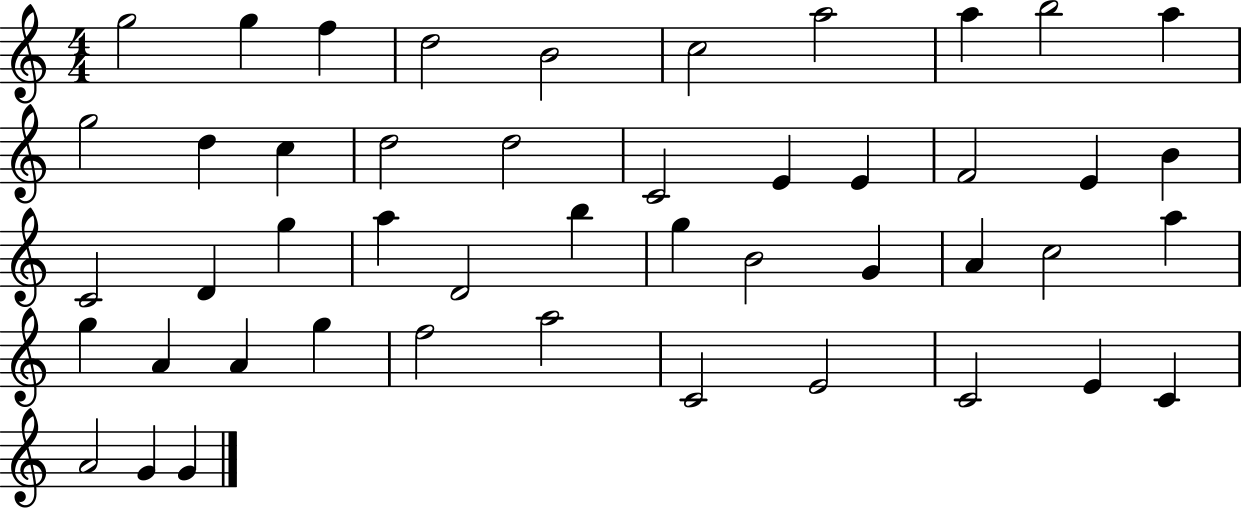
X:1
T:
M:4/4
L:1/8
K:C
g4 g2 f2 | d4 B4 | c4 a4 | a2 b4 a2 |
g4 d2 c2 | d4 d4 | C4 E2 E2 | F4 E2 B2 |
C4 D2 g2 | a2 D4 b2 | g2 B4 G2 | A2 c4 a2 |
g2 A2 A2 g2 | f4 a4 | C4 E4 | C4 E2 C2 |
A4 G2 G2 |]